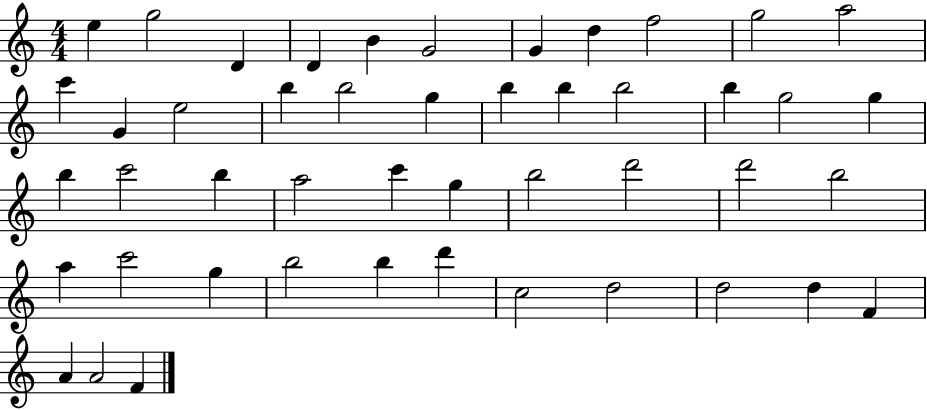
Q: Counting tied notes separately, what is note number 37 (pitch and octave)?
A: B5